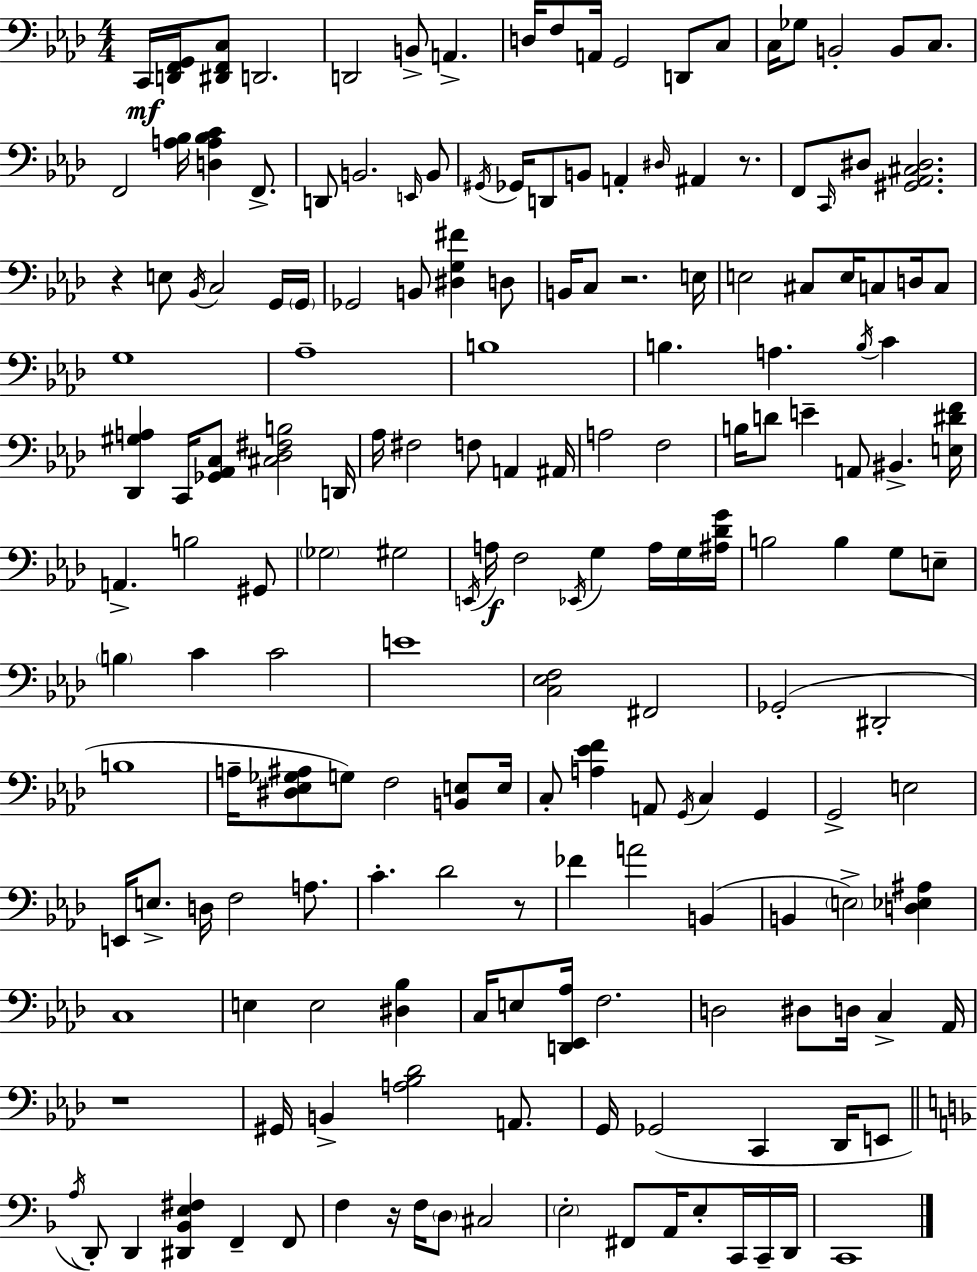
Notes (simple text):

C2/s [D2,F2,G2]/s [D#2,F2,C3]/e D2/h. D2/h B2/e A2/q. D3/s F3/e A2/s G2/h D2/e C3/e C3/s Gb3/e B2/h B2/e C3/e. F2/h [A3,Bb3]/s [D3,A3,Bb3,C4]/q F2/e. D2/e B2/h. {E2/s} B2/e {G#2/s} Gb2/s D2/e B2/e A2/q {D#3/s} A#2/q R/e. F2/e {C2/s} D#3/e [G#2,Ab2,C#3,D#3]/h. R/q E3/e {Bb2/s} C3/h G2/s G2/s Gb2/h B2/e [D#3,G3,F#4]/q D3/e B2/s C3/e R/h. E3/s E3/h C#3/e E3/s C3/e D3/s C3/e G3/w Ab3/w B3/w B3/q. A3/q. {B3/s} C4/q [Db2,G#3,A3]/q C2/s [Gb2,Ab2,C3]/e [C#3,Db3,F#3,B3]/h D2/s Ab3/s F#3/h F3/e A2/q A#2/s A3/h F3/h B3/s D4/e E4/q A2/e B#2/q. [E3,D#4,F4]/s A2/q. B3/h G#2/e Gb3/h G#3/h {E2/s} A3/s F3/h {Eb2/s} G3/q A3/s G3/s [A#3,Db4,G4]/s B3/h B3/q G3/e E3/e B3/q C4/q C4/h E4/w [C3,Eb3,F3]/h F#2/h Gb2/h D#2/h B3/w A3/s [D#3,Eb3,Gb3,A#3]/e G3/e F3/h [B2,E3]/e E3/s C3/e [A3,Eb4,F4]/q A2/e {G2/s} C3/q G2/q G2/h E3/h E2/s E3/e. D3/s F3/h A3/e. C4/q. Db4/h R/e Fb4/q A4/h B2/q B2/q E3/h [D3,Eb3,A#3]/q C3/w E3/q E3/h [D#3,Bb3]/q C3/s E3/e [D2,Eb2,Ab3]/s F3/h. D3/h D#3/e D3/s C3/q Ab2/s R/w G#2/s B2/q [A3,Bb3,Db4]/h A2/e. G2/s Gb2/h C2/q Db2/s E2/e {A3/s} D2/e D2/q [D#2,Bb2,E3,F#3]/q F2/q F2/e F3/q R/s F3/s D3/e C#3/h E3/h F#2/e A2/s E3/e C2/s C2/s D2/s C2/w